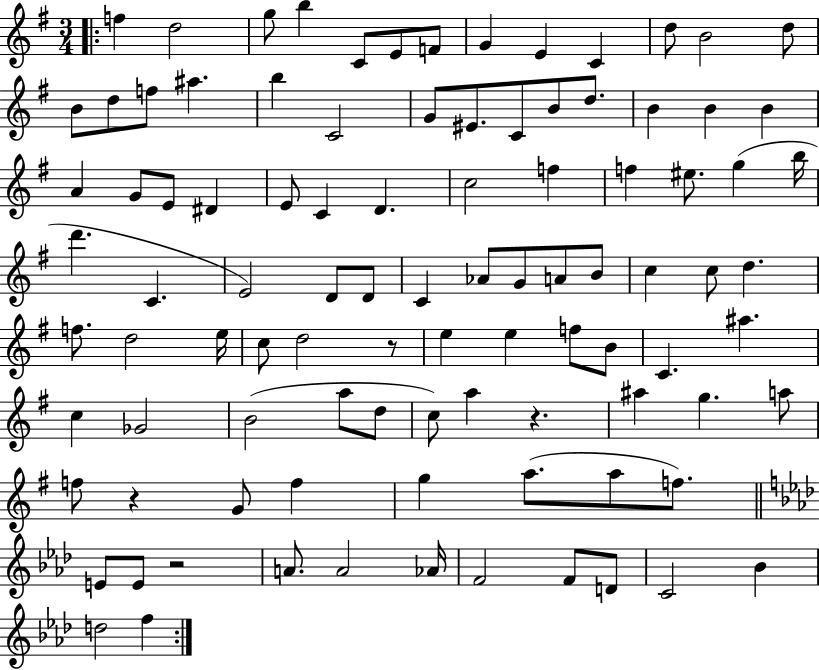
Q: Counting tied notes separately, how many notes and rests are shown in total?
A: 97